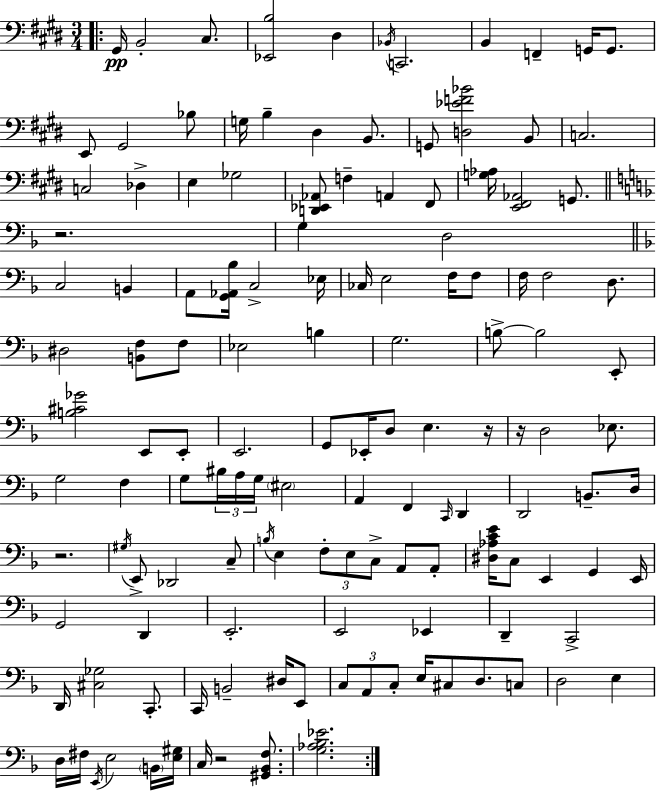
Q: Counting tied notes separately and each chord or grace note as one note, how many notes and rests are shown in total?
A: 134